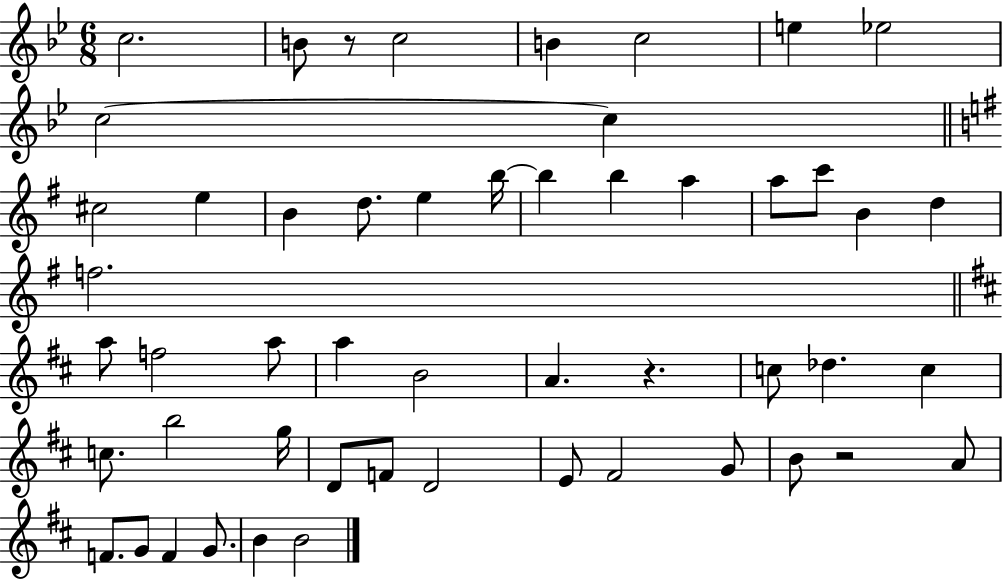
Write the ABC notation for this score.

X:1
T:
M:6/8
L:1/8
K:Bb
c6 | =B z c4 | =B2 c4 | =e2 _e4 |
c4- c2 ||
K:Em
^c4 e2 | B2 d3/2 e2 b/2- | b2 b2 a2 | a c' B2 d2 |
=f6 ||
K:D
a =f4 a | a2 B4 | A3 z3 | =c _d3 =c2 |
=c3/2 b4 g/2 | D =F D4 | E F4 G | B z4 A |
=F3/2 G =F2 G3/2 | B2 B4 |]